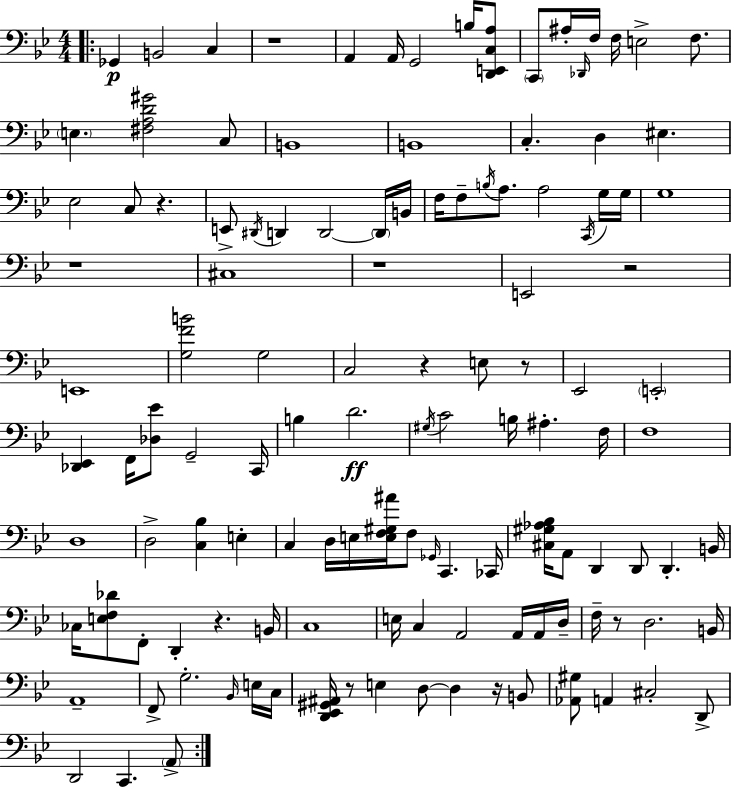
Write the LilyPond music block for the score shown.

{
  \clef bass
  \numericTimeSignature
  \time 4/4
  \key g \minor
  \repeat volta 2 { \bar ".|:" ges,4\p b,2 c4 | r1 | a,4 a,16 g,2 b16 <d, e, c a>8 | \parenthesize c,8 ais16-. \grace { des,16 } f16 f16 e2-> f8. | \break \parenthesize e4. <fis a d' gis'>2 c8 | b,1 | b,1 | c4.-. d4 eis4. | \break ees2 c8 r4. | e,8-> \acciaccatura { dis,16 } d,4 d,2~ \parenthesize d,16 b,16 | f16 f8-- \acciaccatura { b16 } a8. a2 \acciaccatura { c,16 } g16 g16 | g1 | \break r1 | cis1 | r1 | e,2 r2 | \break e,1 | <g f' b'>2 g2 | c2 r4 e8 r8 | ees,2 \parenthesize e,2-. | \break <des, ees,>4 f,16 <des ees'>8 g,2-- c,16 | b4 d'2.\ff | \acciaccatura { gis16 } c'2 b16 ais4.-. f16 | f1 | \break d1 | d2-> <c bes>4 e4-. | c4 d16 e16 <e f gis ais'>16 f8 \grace { ges,16 } c,4. ces,16 | <cis gis aes bes>16 a,8 d,4 d,8 d,4.-. b,16 | \break ces16 <e f des'>8 f,8-. d,4-. r4. b,16 | c1 | e16 c4 a,2 a,16 a,16 d16-- | f16-- r8 d2. b,16 | \break a,1-- | f,8-> g2.-. \grace { bes,16 } e16 c16 | <d, ees, gis, ais,>16 r8 e4 d8~ d4 r16 b,8 | <aes, gis>8 a,4 cis2-. d,8-> | \break d,2 c,4. \parenthesize a,8-> | }
}